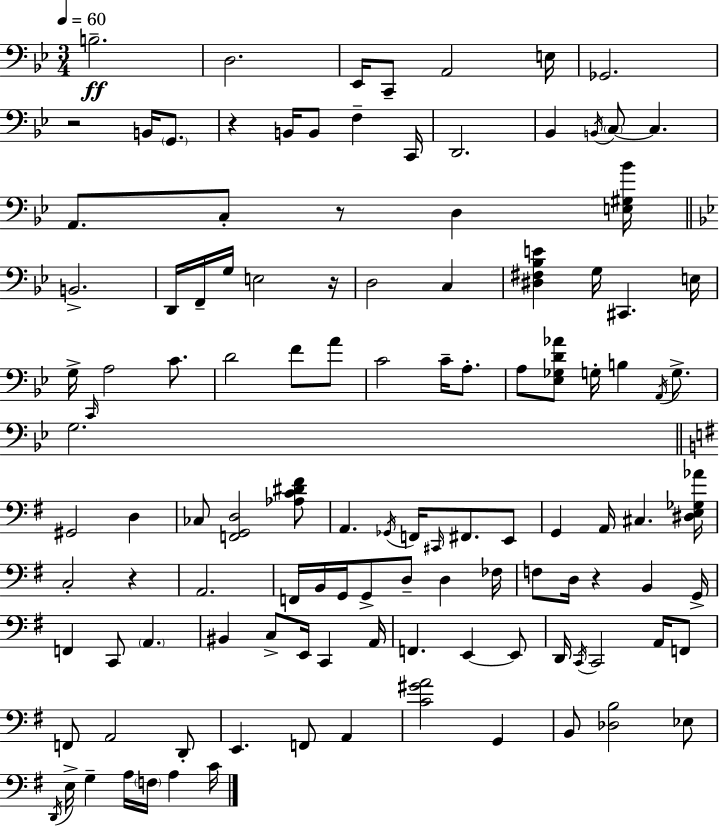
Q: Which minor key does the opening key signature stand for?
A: G minor